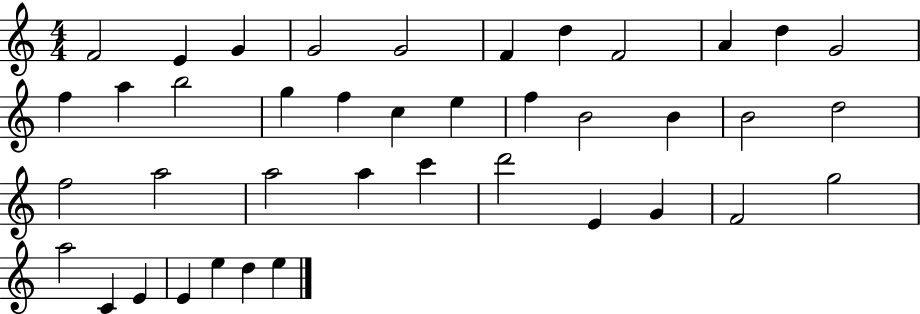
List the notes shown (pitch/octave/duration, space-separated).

F4/h E4/q G4/q G4/h G4/h F4/q D5/q F4/h A4/q D5/q G4/h F5/q A5/q B5/h G5/q F5/q C5/q E5/q F5/q B4/h B4/q B4/h D5/h F5/h A5/h A5/h A5/q C6/q D6/h E4/q G4/q F4/h G5/h A5/h C4/q E4/q E4/q E5/q D5/q E5/q